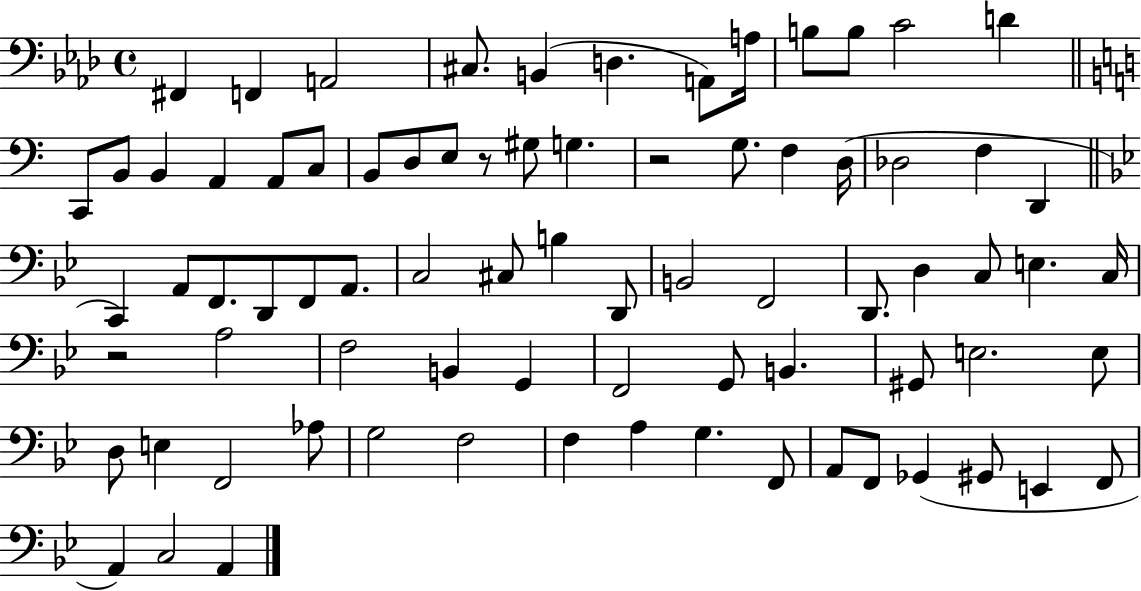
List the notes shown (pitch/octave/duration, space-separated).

F#2/q F2/q A2/h C#3/e. B2/q D3/q. A2/e A3/s B3/e B3/e C4/h D4/q C2/e B2/e B2/q A2/q A2/e C3/e B2/e D3/e E3/e R/e G#3/e G3/q. R/h G3/e. F3/q D3/s Db3/h F3/q D2/q C2/q A2/e F2/e. D2/e F2/e A2/e. C3/h C#3/e B3/q D2/e B2/h F2/h D2/e. D3/q C3/e E3/q. C3/s R/h A3/h F3/h B2/q G2/q F2/h G2/e B2/q. G#2/e E3/h. E3/e D3/e E3/q F2/h Ab3/e G3/h F3/h F3/q A3/q G3/q. F2/e A2/e F2/e Gb2/q G#2/e E2/q F2/e A2/q C3/h A2/q